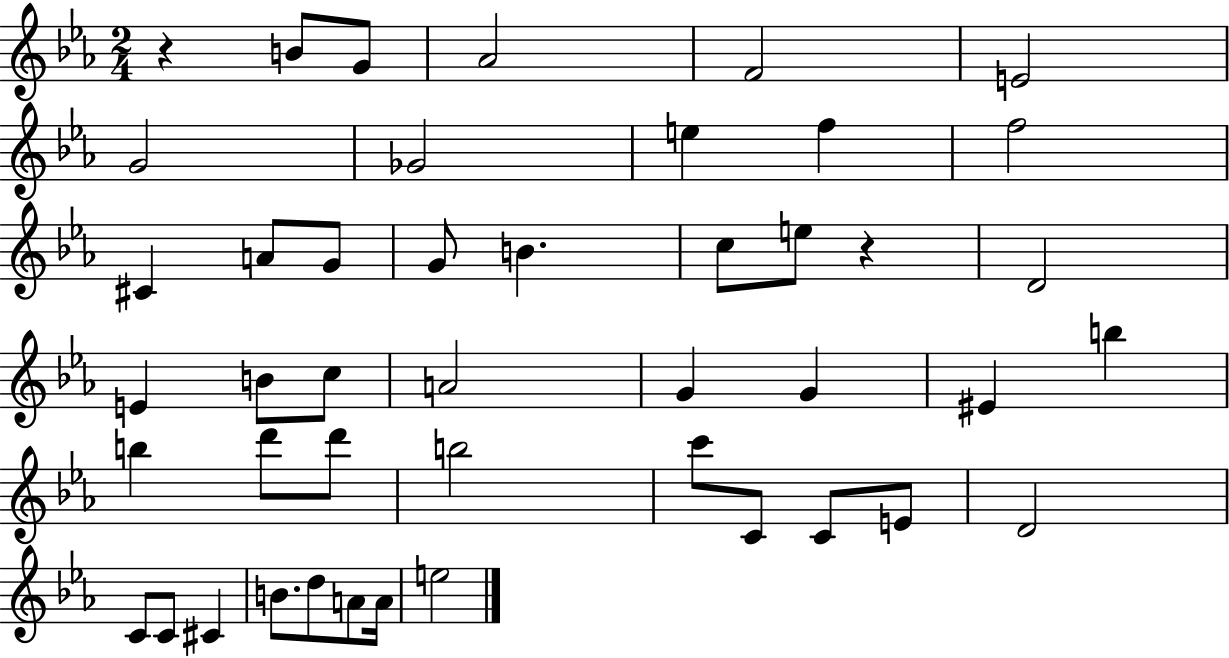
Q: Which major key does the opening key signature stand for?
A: Eb major